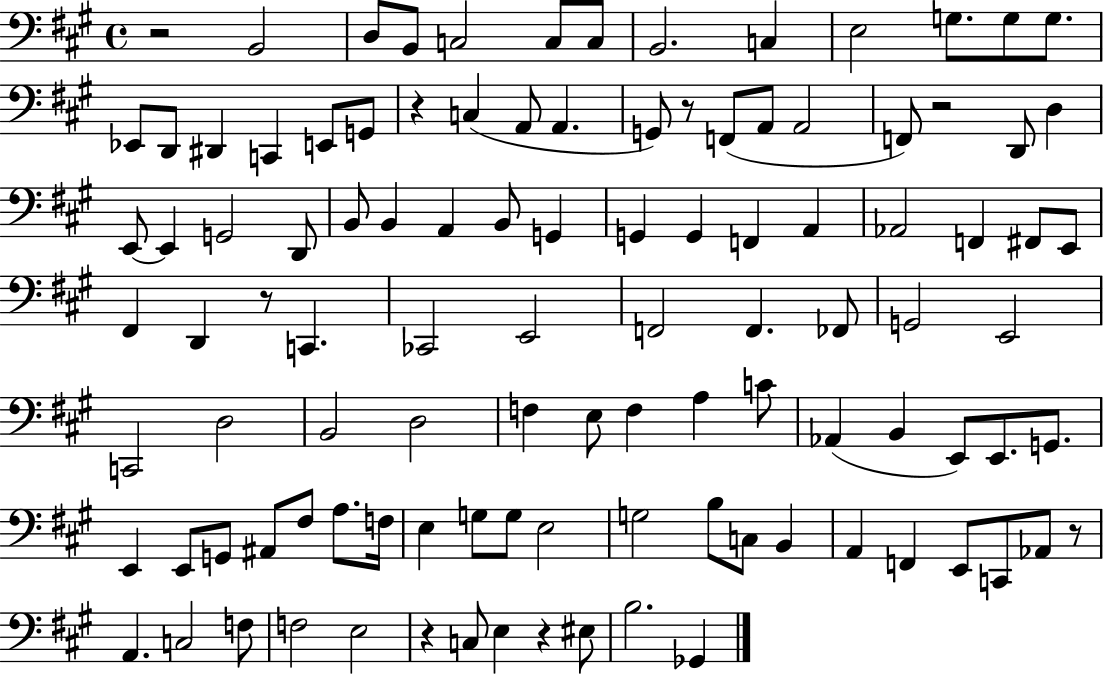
X:1
T:
M:C
L:1/8
K:A clef=bass
z4 B,,4 | D, B,, =C,4 =C, =C, | B,,6 =C,2 | E,4 =G,3/2 =G, =G,3/2 |
_E,, D,, ^D,,2 =C,,2 =E,, =G,, | z2 (=C,2 A,, A,,3 | =G,,) z (=F,, A,, A,,4 | =F,,) z4 D,, D,2 |
E,,- E,,2 =G,,4 D,, | B,, B,,2 A,,2 B,, =G,,2 | =G,,2 =G,,2 =F,,2 A,,2 | _A,,4 =F,,2 ^F,, E,, |
F,,2 D,,2 z =C,,3 | _C,,4 E,,4 | =F,,4 =F,,3 _F,, | =G,,4 E,,4 |
=C,,4 D,4 | B,,4 D,4 | =F,2 E, =F,2 A,2 =C | (_A,,2 B,,2 E,,) E,,3/2 =G,,3/2 |
E,,2 E,, =G,, ^A,, F, =A,3/2 =F,/2 | E,2 =G, =G, E,4 | =G,4 B, =C, B,,2 | A,,2 =F,,2 E,, =C,, _A,, z |
A,,3 =C,4 =F, | =F,4 E,4 | z2 =C, E,2 z2 ^E, | B,6 _G,,2 |]